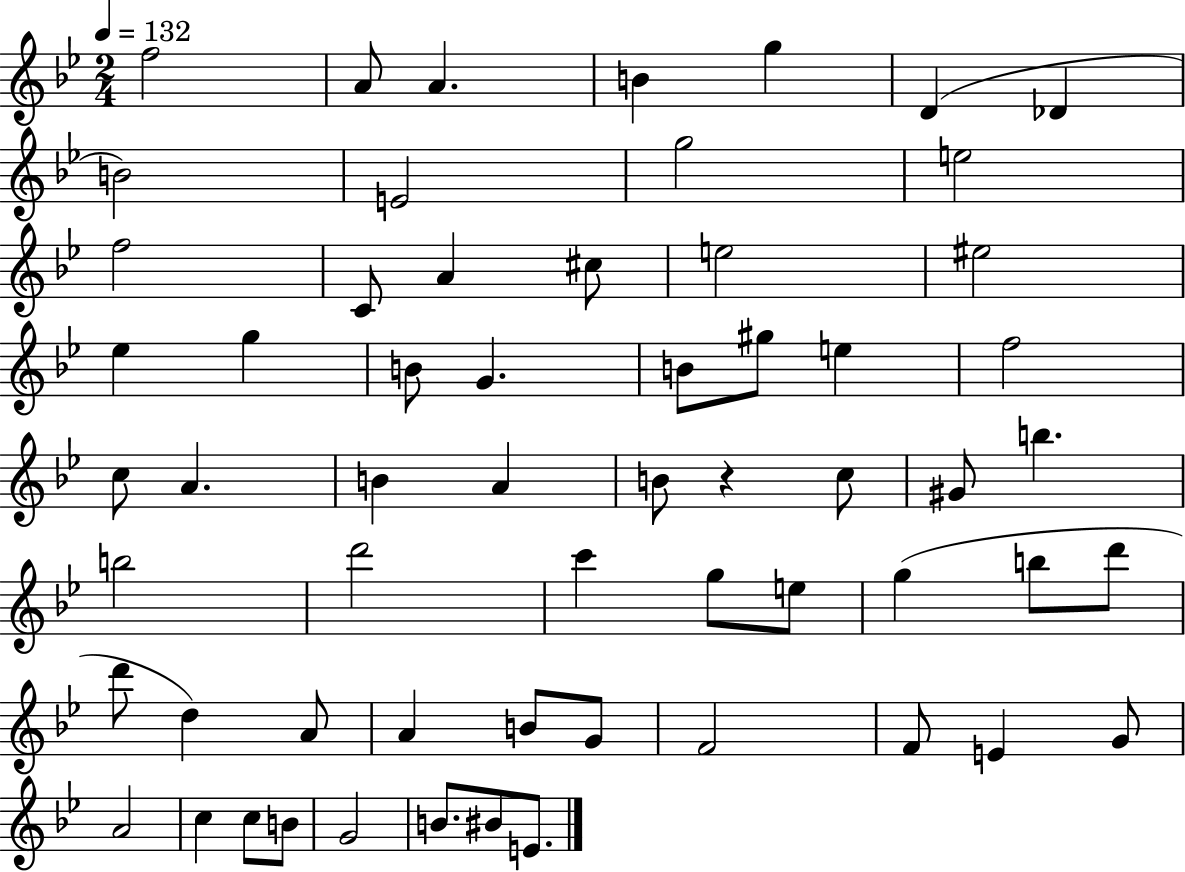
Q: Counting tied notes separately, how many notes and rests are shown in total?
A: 60